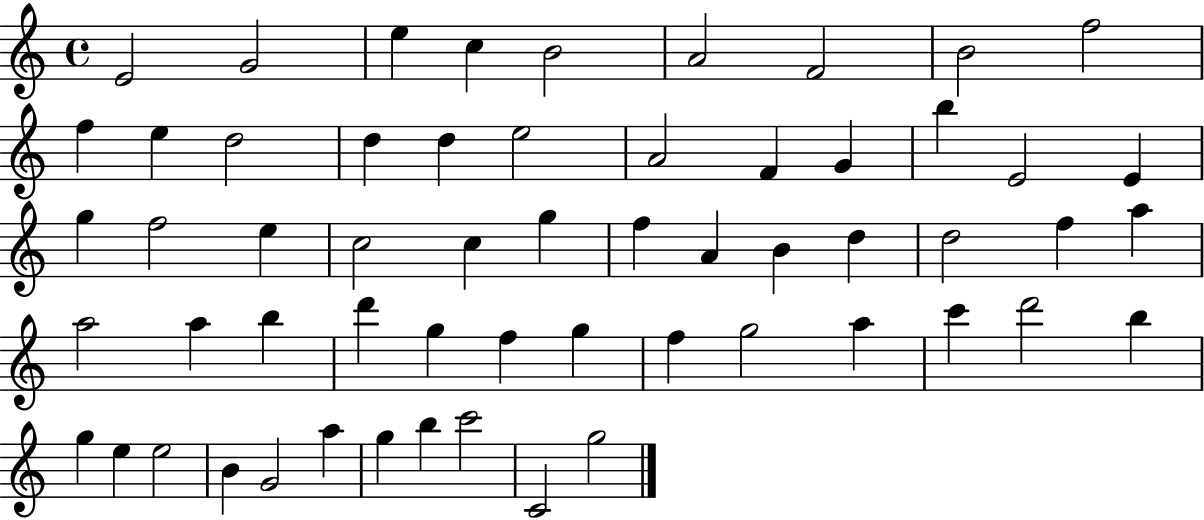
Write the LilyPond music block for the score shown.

{
  \clef treble
  \time 4/4
  \defaultTimeSignature
  \key c \major
  e'2 g'2 | e''4 c''4 b'2 | a'2 f'2 | b'2 f''2 | \break f''4 e''4 d''2 | d''4 d''4 e''2 | a'2 f'4 g'4 | b''4 e'2 e'4 | \break g''4 f''2 e''4 | c''2 c''4 g''4 | f''4 a'4 b'4 d''4 | d''2 f''4 a''4 | \break a''2 a''4 b''4 | d'''4 g''4 f''4 g''4 | f''4 g''2 a''4 | c'''4 d'''2 b''4 | \break g''4 e''4 e''2 | b'4 g'2 a''4 | g''4 b''4 c'''2 | c'2 g''2 | \break \bar "|."
}